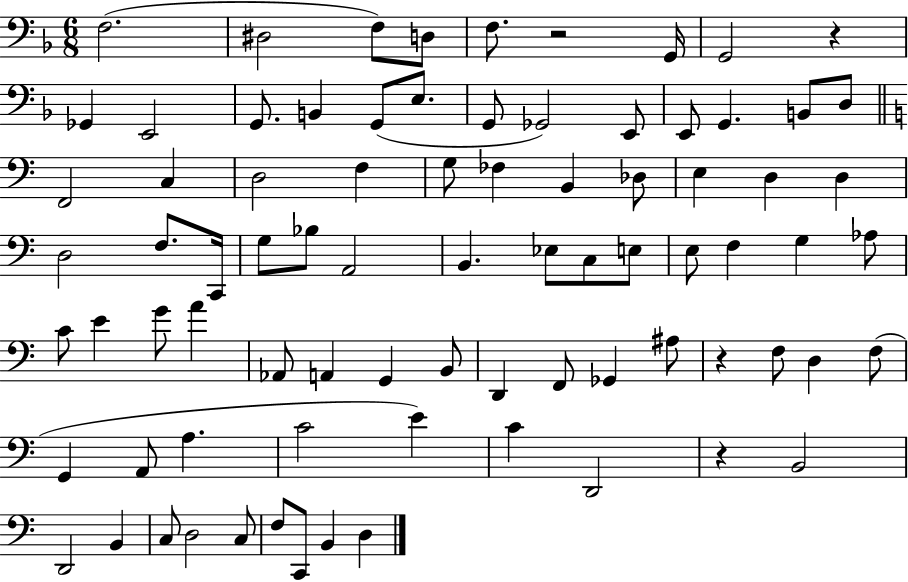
F3/h. D#3/h F3/e D3/e F3/e. R/h G2/s G2/h R/q Gb2/q E2/h G2/e. B2/q G2/e E3/e. G2/e Gb2/h E2/e E2/e G2/q. B2/e D3/e F2/h C3/q D3/h F3/q G3/e Fb3/q B2/q Db3/e E3/q D3/q D3/q D3/h F3/e. C2/s G3/e Bb3/e A2/h B2/q. Eb3/e C3/e E3/e E3/e F3/q G3/q Ab3/e C4/e E4/q G4/e A4/q Ab2/e A2/q G2/q B2/e D2/q F2/e Gb2/q A#3/e R/q F3/e D3/q F3/e G2/q A2/e A3/q. C4/h E4/q C4/q D2/h R/q B2/h D2/h B2/q C3/e D3/h C3/e F3/e C2/e B2/q D3/q